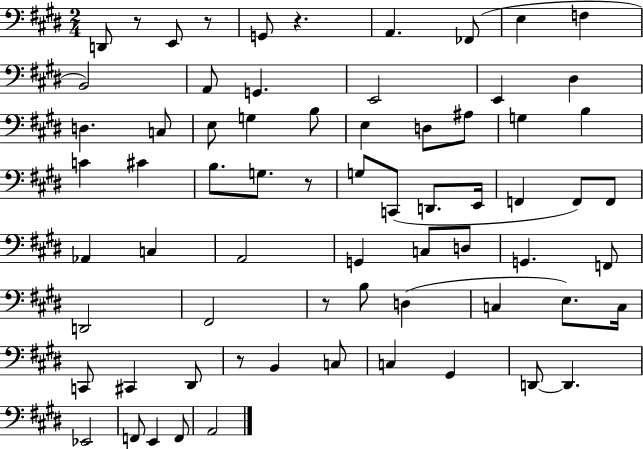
{
  \clef bass
  \numericTimeSignature
  \time 2/4
  \key e \major
  d,8 r8 e,8 r8 | g,8 r4. | a,4. fes,8( | e4 f4 | \break b,2) | a,8 g,4. | e,2 | e,4 dis4 | \break d4. c8 | e8 g4 b8 | e4 d8 ais8 | g4 b4 | \break c'4 cis'4 | b8. g8. r8 | g8 c,8( d,8. e,16 | f,4 f,8) f,8 | \break aes,4 c4 | a,2 | g,4 c8 d8 | g,4. f,8 | \break d,2 | fis,2 | r8 b8 d4( | c4 e8.) c16 | \break c,8 cis,4 dis,8 | r8 b,4 c8 | c4 gis,4 | d,8~ d,4. | \break ees,2 | f,8 e,4 f,8 | a,2 | \bar "|."
}